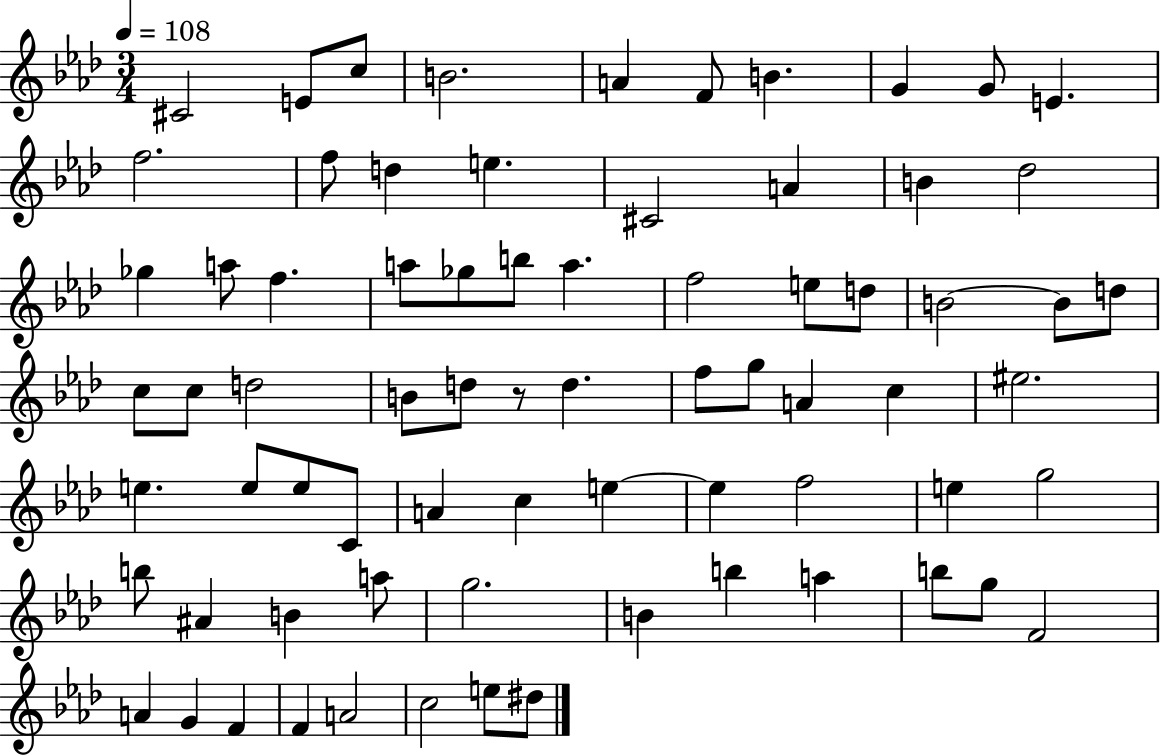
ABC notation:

X:1
T:
M:3/4
L:1/8
Q:1/4=108
K:Ab
^C4 =E =c | =B6 | =A2 F =B3 | G2 G =E3 |
f6 | f =d2 =e3 | ^C4 =A2 | =B2 d4 |
_g2 =a f3 | =a _g =b =a3 | f4 =e =d | =B4- =B =d |
c c =d4 | =B =d z =d3 | f g =A2 c2 | ^e6 |
=e3 =e =e C | =A2 c2 =e2- | =e2 f4 | =e2 g4 |
=b ^A2 =B2 =a | g6 | =B2 =b2 =a2 | =b g F4 |
=A2 G2 F2 | F2 =A4 | c4 =e ^d |]